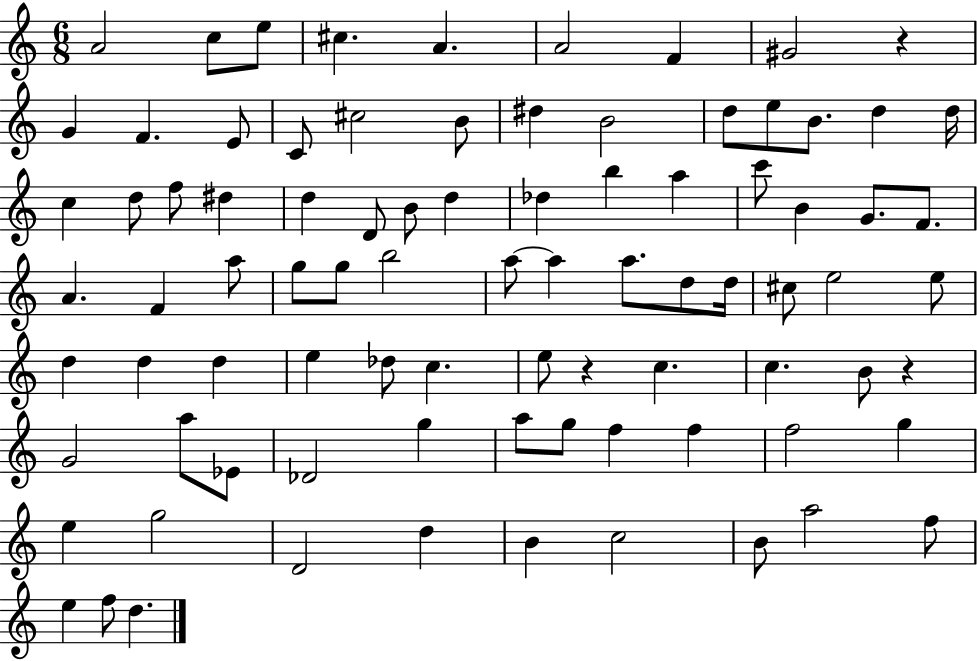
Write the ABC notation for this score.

X:1
T:
M:6/8
L:1/8
K:C
A4 c e | ^c3 A3 | A4 F2 | ^G4 z2 |
G2 F3 E | C ^c4 B | ^d2 B4 | d e B3/2 d2 d/2 |
c2 d f ^d2 | d2 D B d2 | _d2 b2 a2 | c' B2 G3/2 F3/2 |
A3 F2 a | g g b4 | a- a2 a3/2 d d/2 | ^c e4 e |
d2 d2 d2 | e2 _d c3 | e z2 c3 | c3 B z2 |
G4 a _E | _D4 g2 | a g f2 f2 | f4 g2 |
e2 g4 | D4 d2 | B2 c4 | B a4 f |
e2 f d3 |]